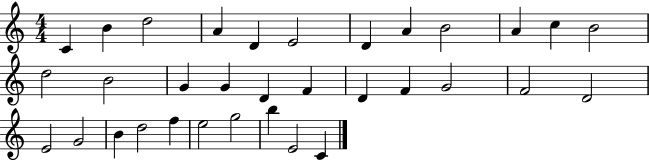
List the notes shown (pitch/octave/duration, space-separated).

C4/q B4/q D5/h A4/q D4/q E4/h D4/q A4/q B4/h A4/q C5/q B4/h D5/h B4/h G4/q G4/q D4/q F4/q D4/q F4/q G4/h F4/h D4/h E4/h G4/h B4/q D5/h F5/q E5/h G5/h B5/q E4/h C4/q